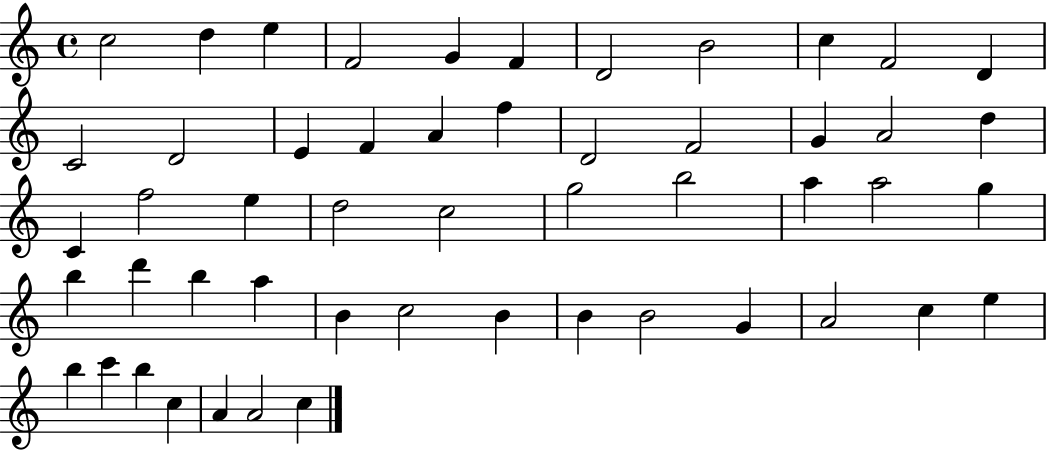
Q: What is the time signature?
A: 4/4